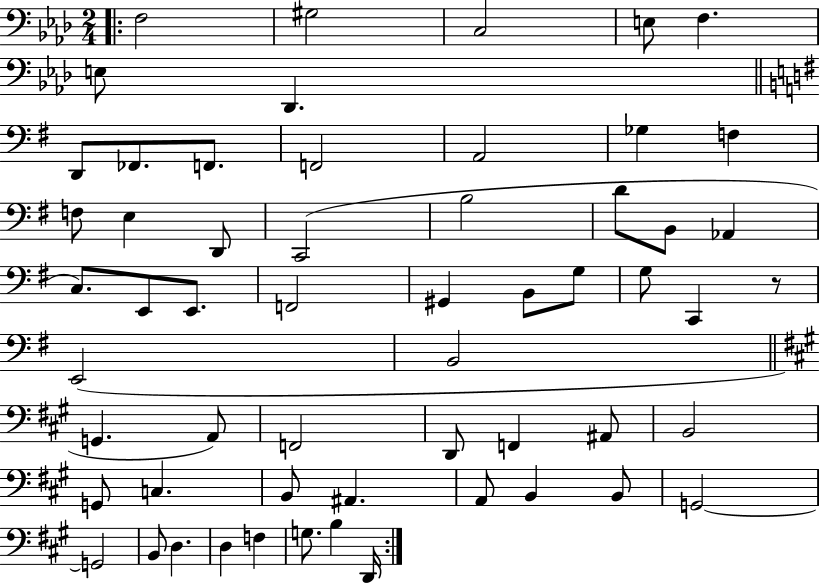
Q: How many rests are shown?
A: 1